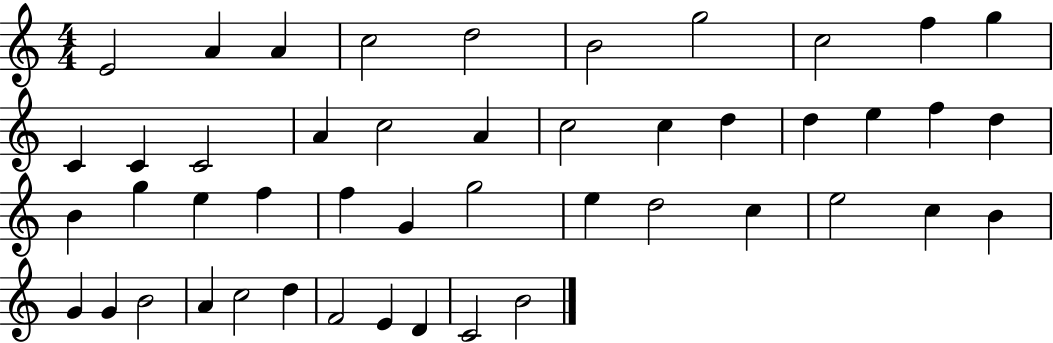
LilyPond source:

{
  \clef treble
  \numericTimeSignature
  \time 4/4
  \key c \major
  e'2 a'4 a'4 | c''2 d''2 | b'2 g''2 | c''2 f''4 g''4 | \break c'4 c'4 c'2 | a'4 c''2 a'4 | c''2 c''4 d''4 | d''4 e''4 f''4 d''4 | \break b'4 g''4 e''4 f''4 | f''4 g'4 g''2 | e''4 d''2 c''4 | e''2 c''4 b'4 | \break g'4 g'4 b'2 | a'4 c''2 d''4 | f'2 e'4 d'4 | c'2 b'2 | \break \bar "|."
}